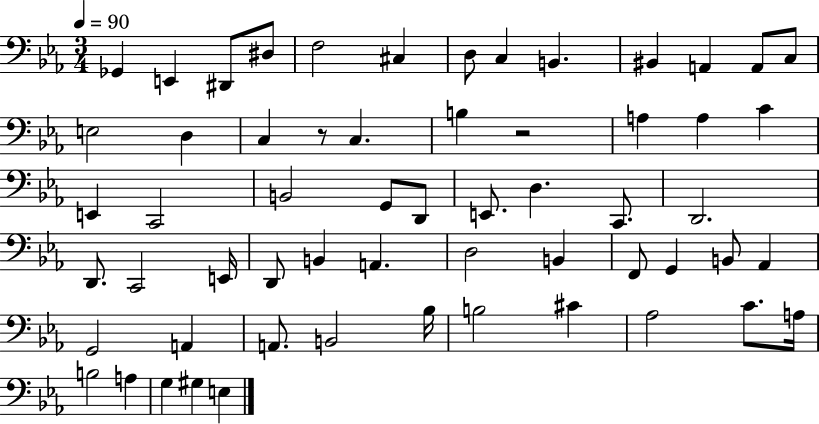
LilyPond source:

{
  \clef bass
  \numericTimeSignature
  \time 3/4
  \key ees \major
  \tempo 4 = 90
  ges,4 e,4 dis,8 dis8 | f2 cis4 | d8 c4 b,4. | bis,4 a,4 a,8 c8 | \break e2 d4 | c4 r8 c4. | b4 r2 | a4 a4 c'4 | \break e,4 c,2 | b,2 g,8 d,8 | e,8. d4. c,8. | d,2. | \break d,8. c,2 e,16 | d,8 b,4 a,4. | d2 b,4 | f,8 g,4 b,8 aes,4 | \break g,2 a,4 | a,8. b,2 bes16 | b2 cis'4 | aes2 c'8. a16 | \break b2 a4 | g4 gis4 e4 | \bar "|."
}